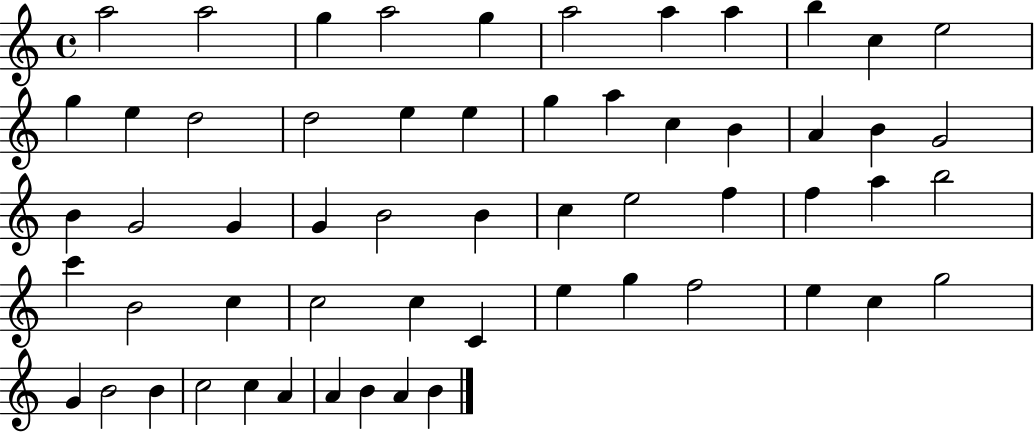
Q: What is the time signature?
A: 4/4